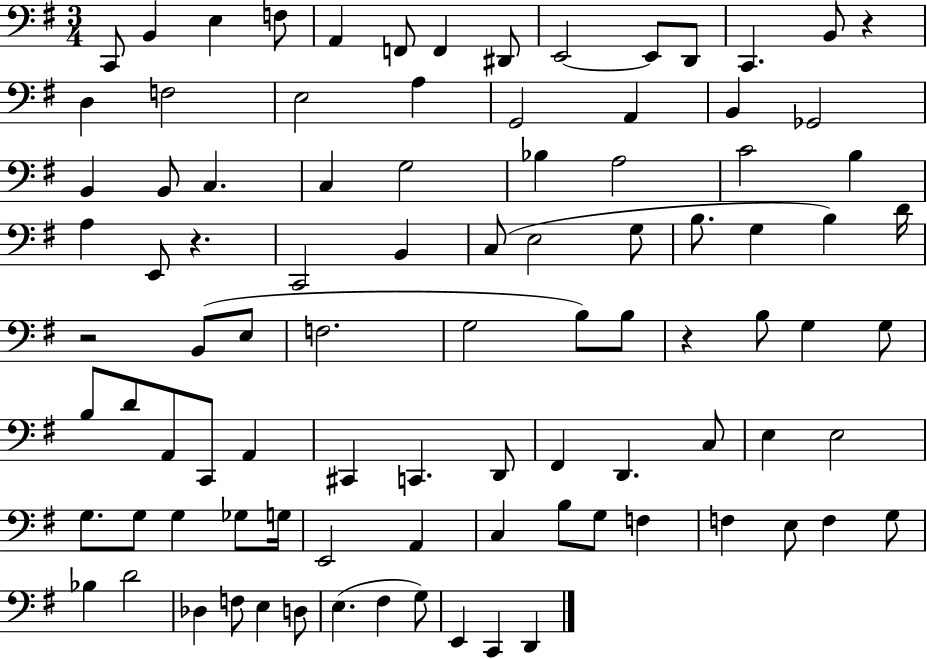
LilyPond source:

{
  \clef bass
  \numericTimeSignature
  \time 3/4
  \key g \major
  c,8 b,4 e4 f8 | a,4 f,8 f,4 dis,8 | e,2~ e,8 d,8 | c,4. b,8 r4 | \break d4 f2 | e2 a4 | g,2 a,4 | b,4 ges,2 | \break b,4 b,8 c4. | c4 g2 | bes4 a2 | c'2 b4 | \break a4 e,8 r4. | c,2 b,4 | c8( e2 g8 | b8. g4 b4) d'16 | \break r2 b,8( e8 | f2. | g2 b8) b8 | r4 b8 g4 g8 | \break b8 d'8 a,8 c,8 a,4 | cis,4 c,4. d,8 | fis,4 d,4. c8 | e4 e2 | \break g8. g8 g4 ges8 g16 | e,2 a,4 | c4 b8 g8 f4 | f4 e8 f4 g8 | \break bes4 d'2 | des4 f8 e4 d8 | e4.( fis4 g8) | e,4 c,4 d,4 | \break \bar "|."
}